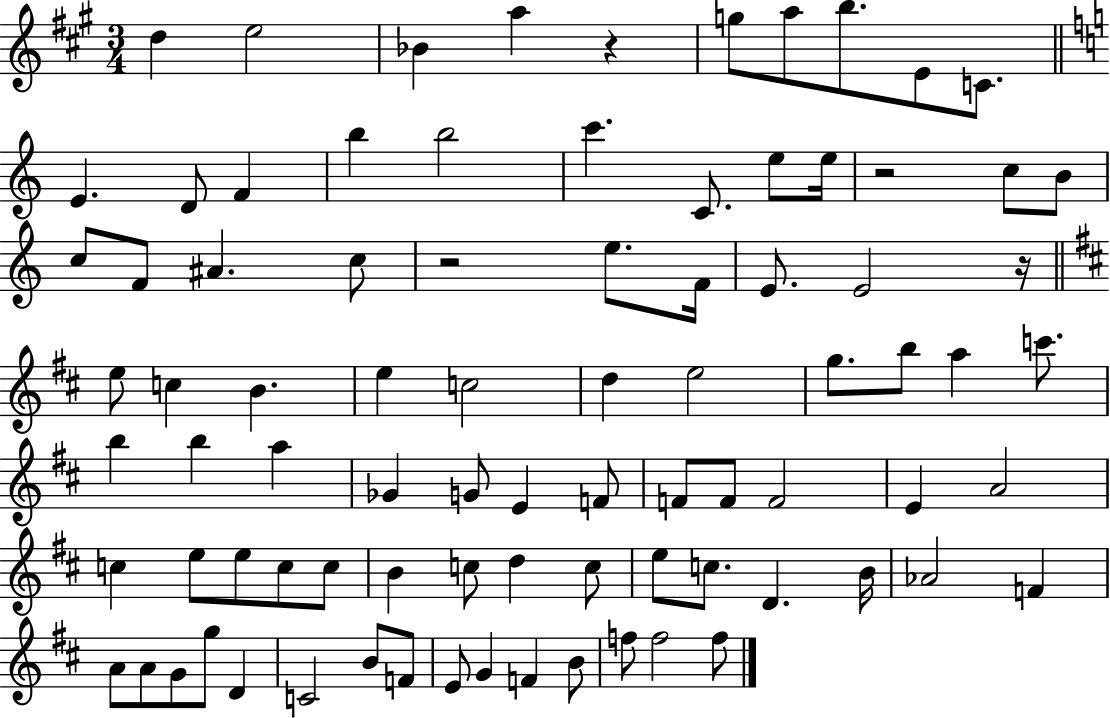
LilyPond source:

{
  \clef treble
  \numericTimeSignature
  \time 3/4
  \key a \major
  d''4 e''2 | bes'4 a''4 r4 | g''8 a''8 b''8. e'8 c'8. | \bar "||" \break \key c \major e'4. d'8 f'4 | b''4 b''2 | c'''4. c'8. e''8 e''16 | r2 c''8 b'8 | \break c''8 f'8 ais'4. c''8 | r2 e''8. f'16 | e'8. e'2 r16 | \bar "||" \break \key b \minor e''8 c''4 b'4. | e''4 c''2 | d''4 e''2 | g''8. b''8 a''4 c'''8. | \break b''4 b''4 a''4 | ges'4 g'8 e'4 f'8 | f'8 f'8 f'2 | e'4 a'2 | \break c''4 e''8 e''8 c''8 c''8 | b'4 c''8 d''4 c''8 | e''8 c''8. d'4. b'16 | aes'2 f'4 | \break a'8 a'8 g'8 g''8 d'4 | c'2 b'8 f'8 | e'8 g'4 f'4 b'8 | f''8 f''2 f''8 | \break \bar "|."
}